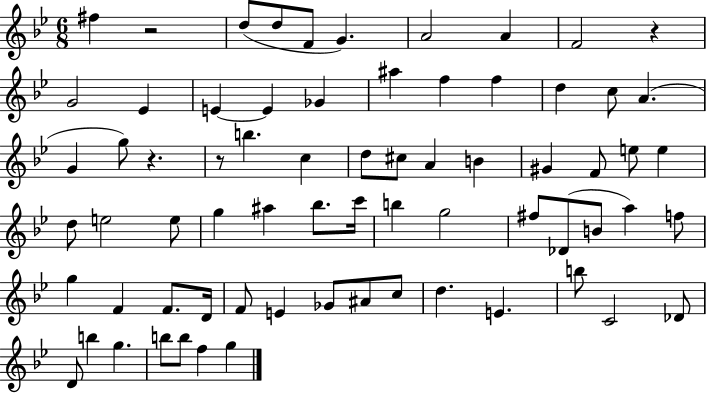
F#5/q R/h D5/e D5/e F4/e G4/q. A4/h A4/q F4/h R/q G4/h Eb4/q E4/q E4/q Gb4/q A#5/q F5/q F5/q D5/q C5/e A4/q. G4/q G5/e R/q. R/e B5/q. C5/q D5/e C#5/e A4/q B4/q G#4/q F4/e E5/e E5/q D5/e E5/h E5/e G5/q A#5/q Bb5/e. C6/s B5/q G5/h F#5/e Db4/e B4/e A5/q F5/e G5/q F4/q F4/e. D4/s F4/e E4/q Gb4/e A#4/e C5/e D5/q. E4/q. B5/e C4/h Db4/e D4/e B5/q G5/q. B5/e B5/e F5/q G5/q